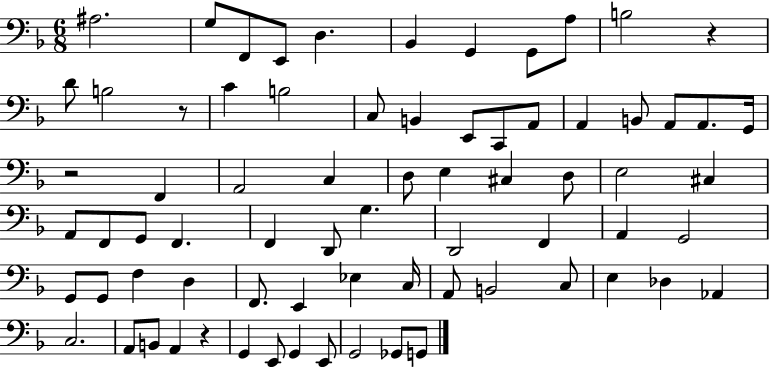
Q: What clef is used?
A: bass